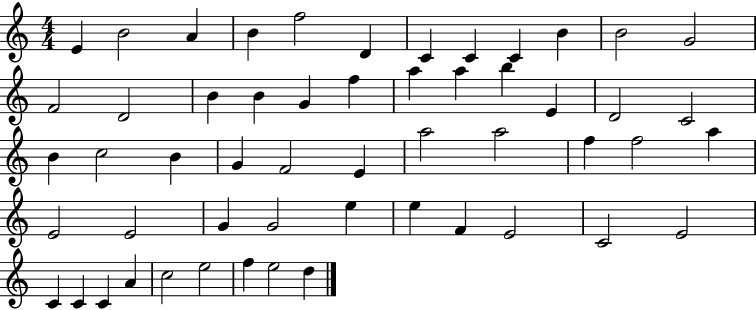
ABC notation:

X:1
T:
M:4/4
L:1/8
K:C
E2 B4 A2 | B2 f4 D2 | C2 C2 C2 B2 | B4 G4 |
F4 D4 | B2 B2 G2 f2 | a2 a2 b2 E2 | D4 C4 |
B2 c4 B2 | G2 F4 E2 | a4 a4 | f2 f4 a2 |
E4 E4 | G2 G4 e2 | e2 F2 E4 | C4 E4 |
C2 C2 C2 A2 | c4 e4 | f2 e4 d2 |]